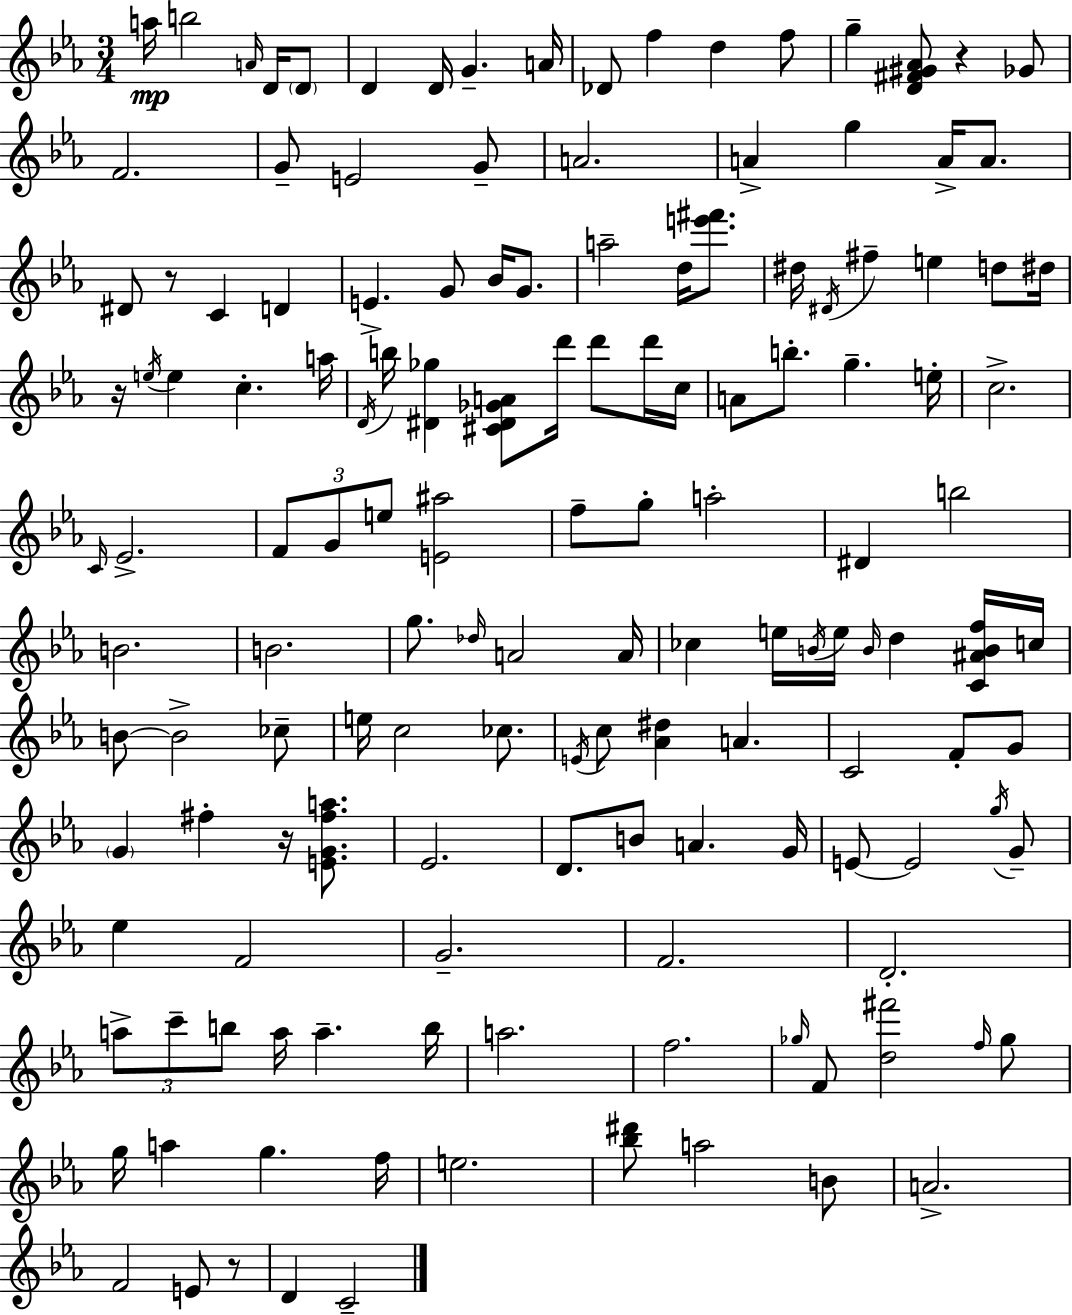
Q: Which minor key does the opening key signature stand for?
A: C minor